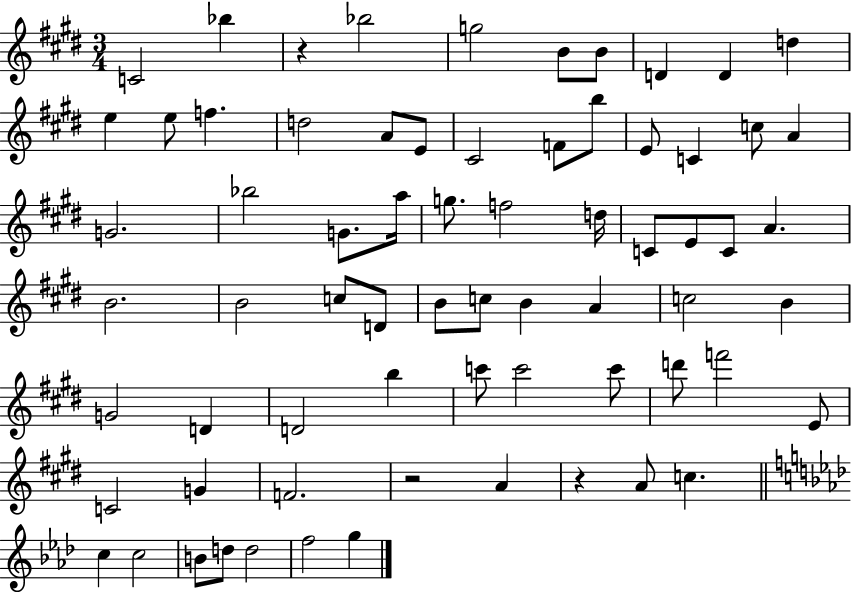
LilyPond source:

{
  \clef treble
  \numericTimeSignature
  \time 3/4
  \key e \major
  c'2 bes''4 | r4 bes''2 | g''2 b'8 b'8 | d'4 d'4 d''4 | \break e''4 e''8 f''4. | d''2 a'8 e'8 | cis'2 f'8 b''8 | e'8 c'4 c''8 a'4 | \break g'2. | bes''2 g'8. a''16 | g''8. f''2 d''16 | c'8 e'8 c'8 a'4. | \break b'2. | b'2 c''8 d'8 | b'8 c''8 b'4 a'4 | c''2 b'4 | \break g'2 d'4 | d'2 b''4 | c'''8 c'''2 c'''8 | d'''8 f'''2 e'8 | \break c'2 g'4 | f'2. | r2 a'4 | r4 a'8 c''4. | \break \bar "||" \break \key aes \major c''4 c''2 | b'8 d''8 d''2 | f''2 g''4 | \bar "|."
}